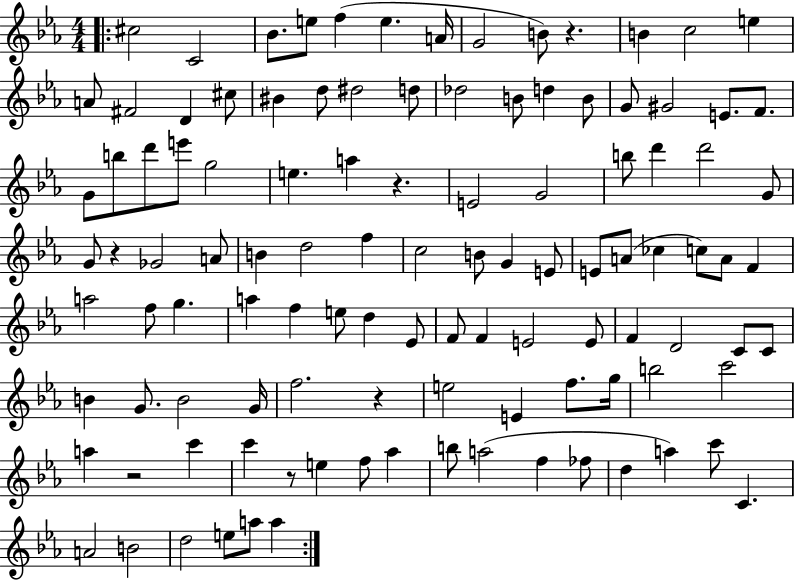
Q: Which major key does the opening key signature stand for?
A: Eb major